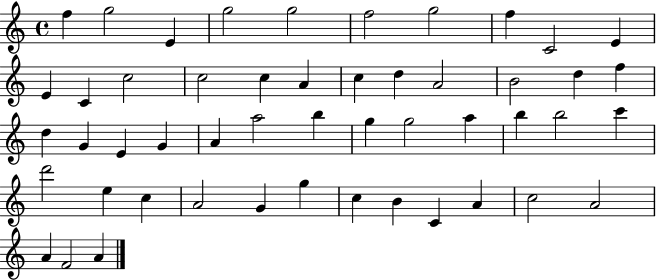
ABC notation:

X:1
T:
M:C
L:1/8
K:C
f2 g4 E2 | g4 g4 | f4 g4 | f2 C4 E2 |
E2 C2 c4 | c4 c2 A2 | c2 d2 A4 | B4 d2 f2 |
d2 G2 E2 G2 | A2 a4 b2 | g2 g4 a2 | b2 b4 c'2 |
d'4 e2 c2 | A4 G2 g2 | c2 B2 C2 A2 | c4 A4 |
A2 F4 A2 |]